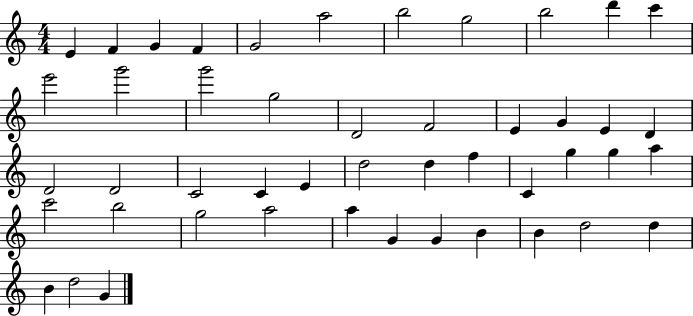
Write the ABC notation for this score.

X:1
T:
M:4/4
L:1/8
K:C
E2 F2 G2 F2 | G4 a4 | b4 g4 | b4 d'2 c'2 |
e'4 g'4 | g'4 g4 | D4 F4 | E2 G2 E2 D2 |
D4 D4 | C4 C2 E2 | d4 d2 f2 | C2 g2 g2 a2 |
c'4 b4 | g4 a4 | a2 G2 G2 B2 | B2 d4 d2 |
B2 d4 G2 |]